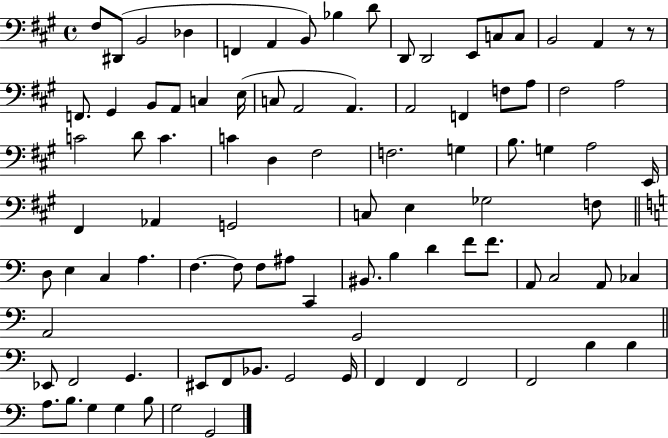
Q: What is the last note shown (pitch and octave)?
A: G2